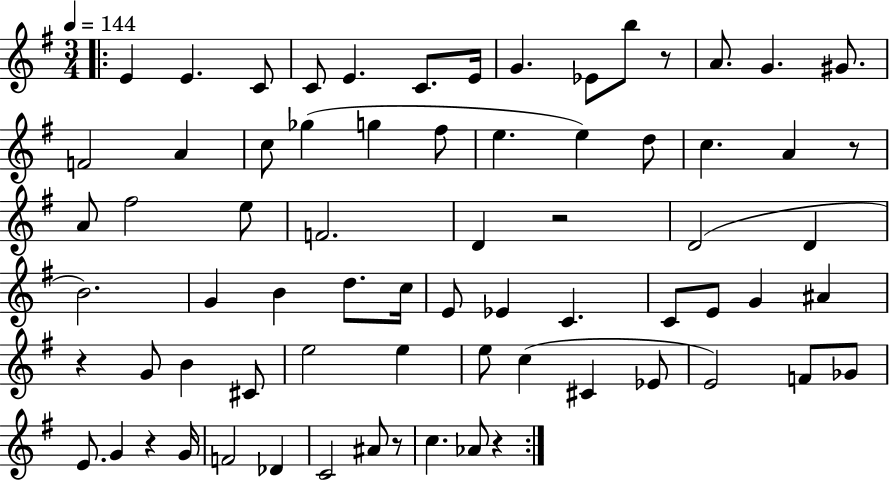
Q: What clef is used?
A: treble